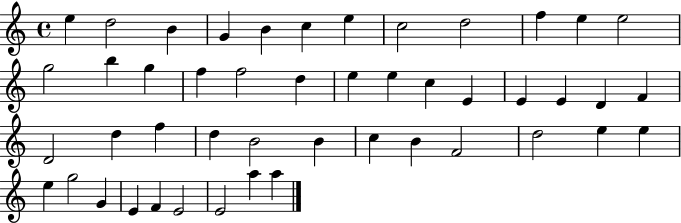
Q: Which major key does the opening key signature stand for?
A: C major